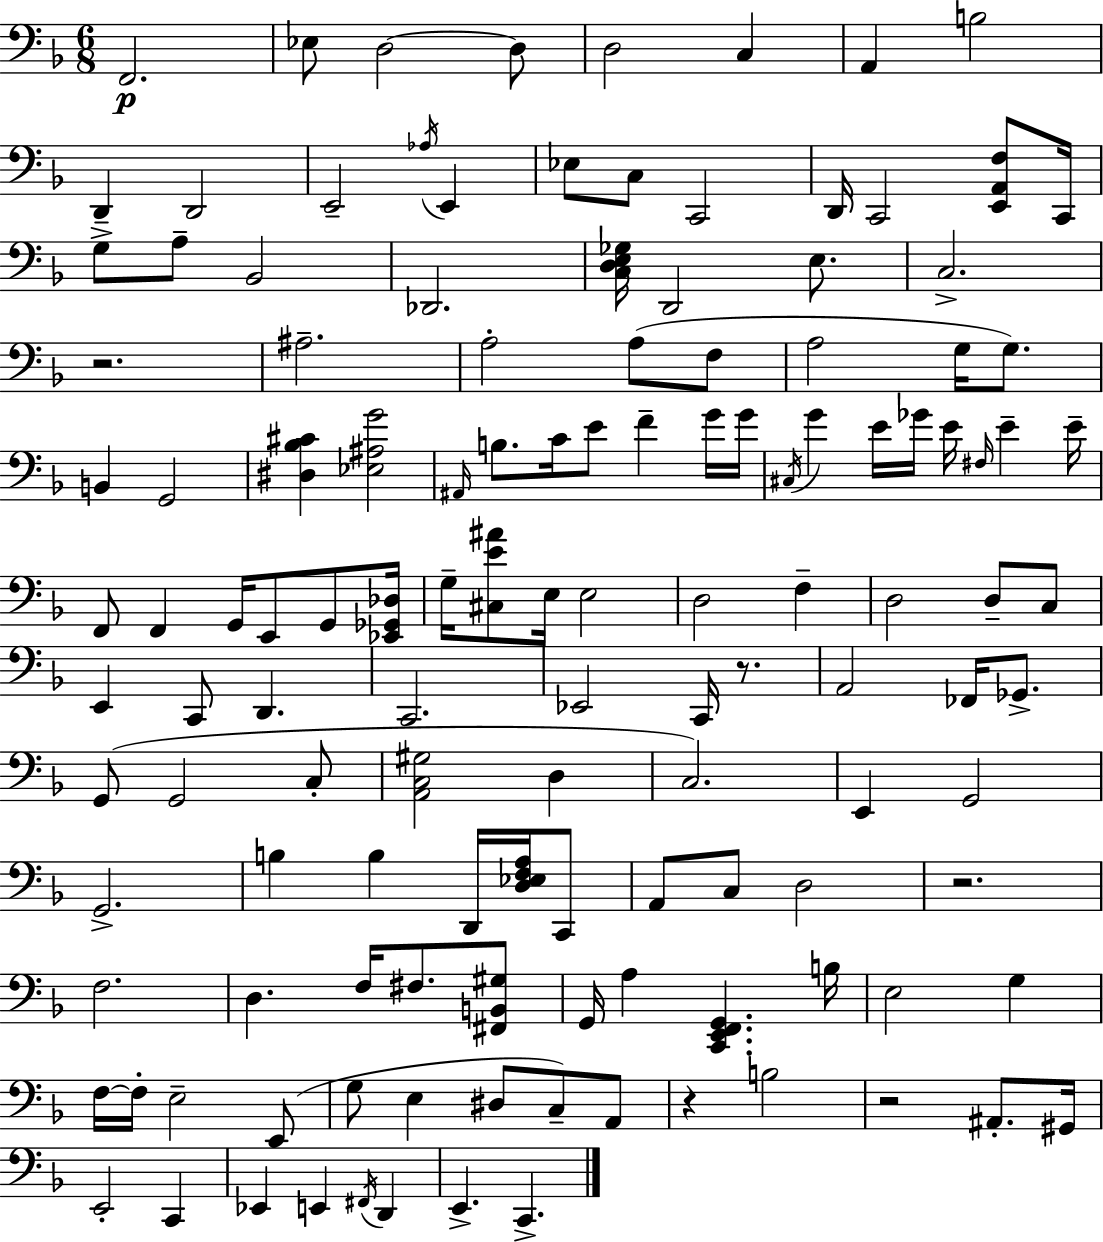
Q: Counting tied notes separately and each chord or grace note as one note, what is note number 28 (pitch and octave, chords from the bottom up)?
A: C3